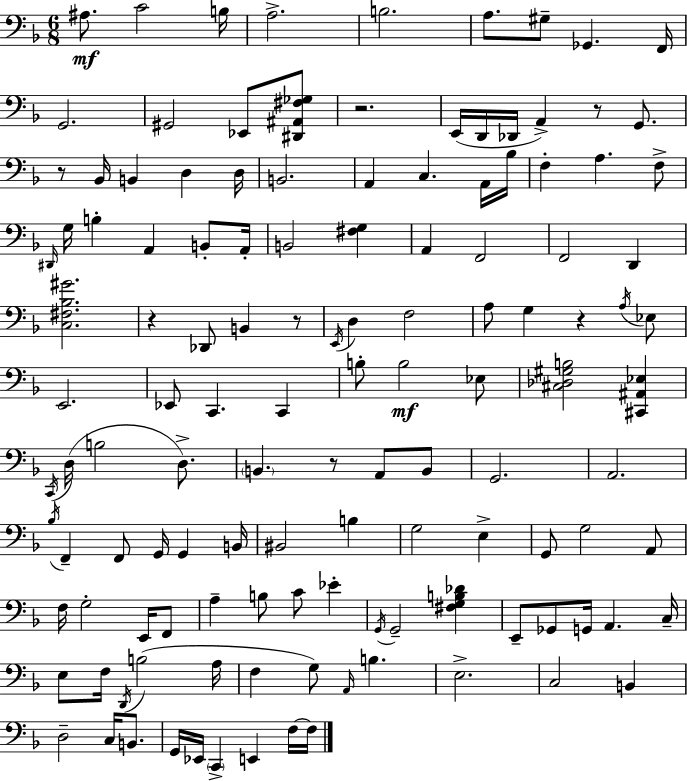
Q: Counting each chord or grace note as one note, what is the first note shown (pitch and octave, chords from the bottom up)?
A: A#3